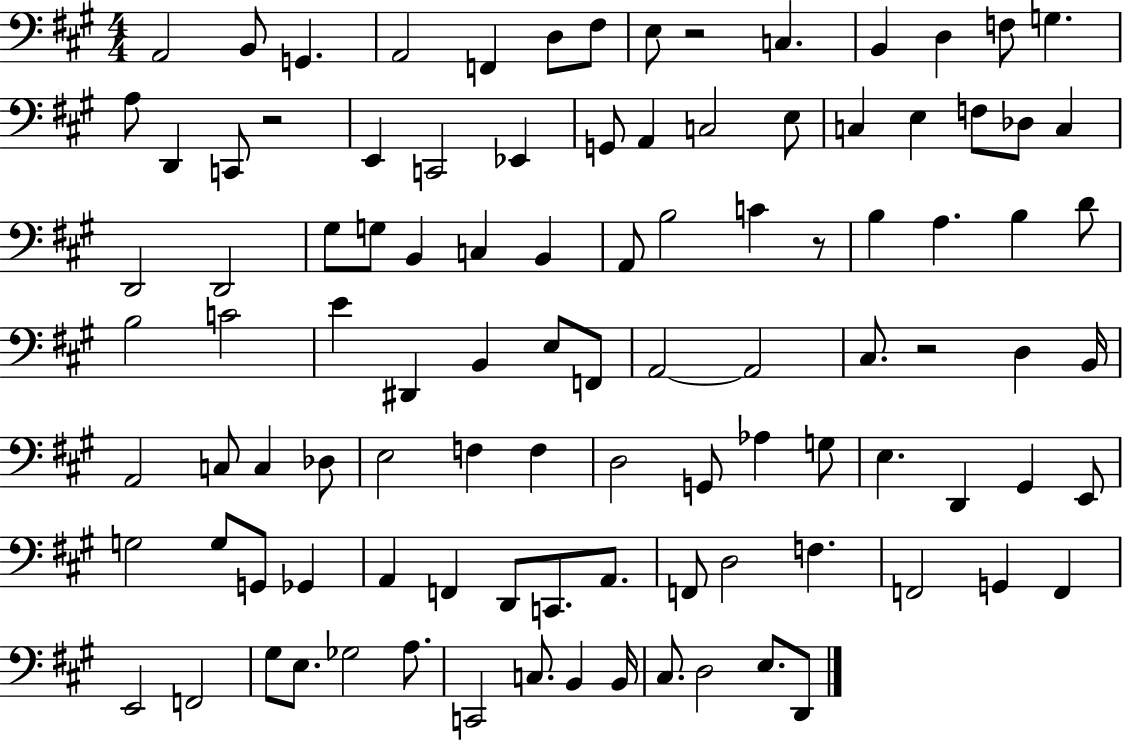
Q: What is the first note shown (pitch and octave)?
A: A2